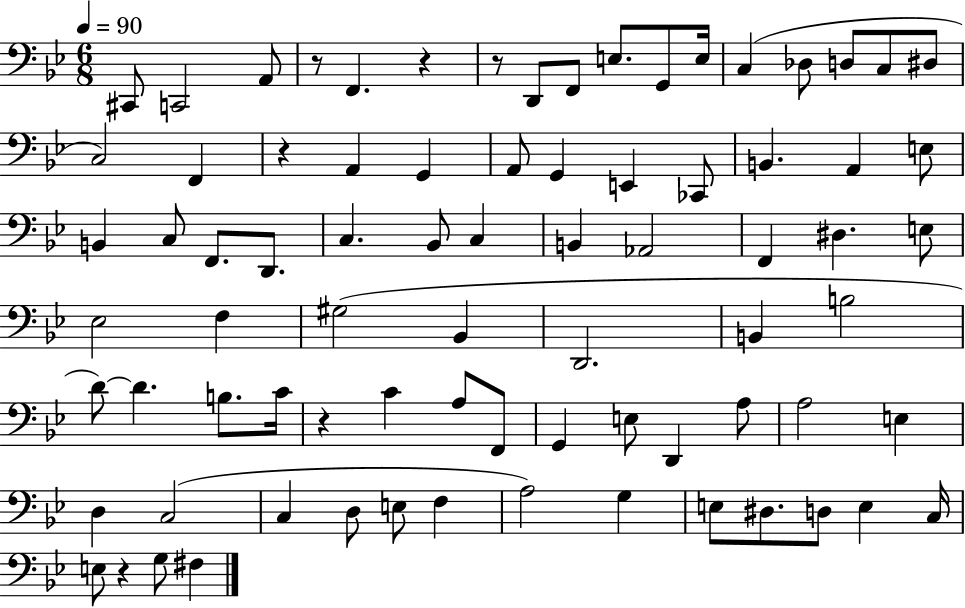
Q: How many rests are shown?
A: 6